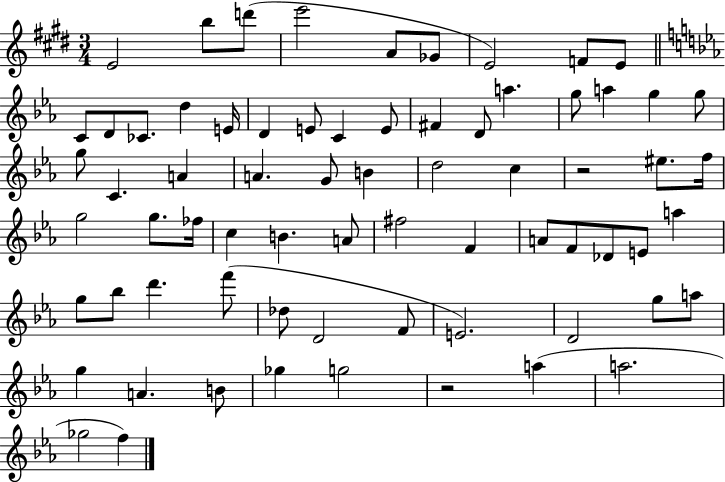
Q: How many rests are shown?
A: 2